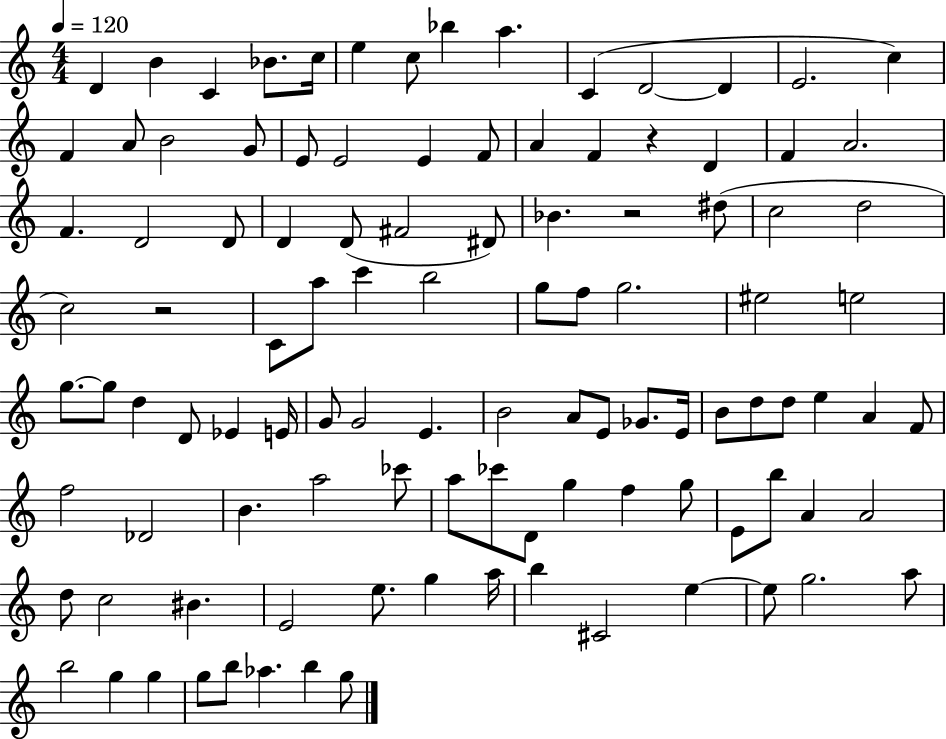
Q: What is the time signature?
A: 4/4